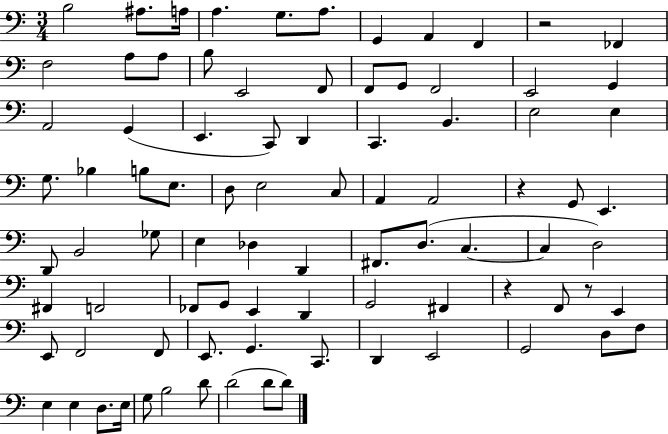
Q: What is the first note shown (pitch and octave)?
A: B3